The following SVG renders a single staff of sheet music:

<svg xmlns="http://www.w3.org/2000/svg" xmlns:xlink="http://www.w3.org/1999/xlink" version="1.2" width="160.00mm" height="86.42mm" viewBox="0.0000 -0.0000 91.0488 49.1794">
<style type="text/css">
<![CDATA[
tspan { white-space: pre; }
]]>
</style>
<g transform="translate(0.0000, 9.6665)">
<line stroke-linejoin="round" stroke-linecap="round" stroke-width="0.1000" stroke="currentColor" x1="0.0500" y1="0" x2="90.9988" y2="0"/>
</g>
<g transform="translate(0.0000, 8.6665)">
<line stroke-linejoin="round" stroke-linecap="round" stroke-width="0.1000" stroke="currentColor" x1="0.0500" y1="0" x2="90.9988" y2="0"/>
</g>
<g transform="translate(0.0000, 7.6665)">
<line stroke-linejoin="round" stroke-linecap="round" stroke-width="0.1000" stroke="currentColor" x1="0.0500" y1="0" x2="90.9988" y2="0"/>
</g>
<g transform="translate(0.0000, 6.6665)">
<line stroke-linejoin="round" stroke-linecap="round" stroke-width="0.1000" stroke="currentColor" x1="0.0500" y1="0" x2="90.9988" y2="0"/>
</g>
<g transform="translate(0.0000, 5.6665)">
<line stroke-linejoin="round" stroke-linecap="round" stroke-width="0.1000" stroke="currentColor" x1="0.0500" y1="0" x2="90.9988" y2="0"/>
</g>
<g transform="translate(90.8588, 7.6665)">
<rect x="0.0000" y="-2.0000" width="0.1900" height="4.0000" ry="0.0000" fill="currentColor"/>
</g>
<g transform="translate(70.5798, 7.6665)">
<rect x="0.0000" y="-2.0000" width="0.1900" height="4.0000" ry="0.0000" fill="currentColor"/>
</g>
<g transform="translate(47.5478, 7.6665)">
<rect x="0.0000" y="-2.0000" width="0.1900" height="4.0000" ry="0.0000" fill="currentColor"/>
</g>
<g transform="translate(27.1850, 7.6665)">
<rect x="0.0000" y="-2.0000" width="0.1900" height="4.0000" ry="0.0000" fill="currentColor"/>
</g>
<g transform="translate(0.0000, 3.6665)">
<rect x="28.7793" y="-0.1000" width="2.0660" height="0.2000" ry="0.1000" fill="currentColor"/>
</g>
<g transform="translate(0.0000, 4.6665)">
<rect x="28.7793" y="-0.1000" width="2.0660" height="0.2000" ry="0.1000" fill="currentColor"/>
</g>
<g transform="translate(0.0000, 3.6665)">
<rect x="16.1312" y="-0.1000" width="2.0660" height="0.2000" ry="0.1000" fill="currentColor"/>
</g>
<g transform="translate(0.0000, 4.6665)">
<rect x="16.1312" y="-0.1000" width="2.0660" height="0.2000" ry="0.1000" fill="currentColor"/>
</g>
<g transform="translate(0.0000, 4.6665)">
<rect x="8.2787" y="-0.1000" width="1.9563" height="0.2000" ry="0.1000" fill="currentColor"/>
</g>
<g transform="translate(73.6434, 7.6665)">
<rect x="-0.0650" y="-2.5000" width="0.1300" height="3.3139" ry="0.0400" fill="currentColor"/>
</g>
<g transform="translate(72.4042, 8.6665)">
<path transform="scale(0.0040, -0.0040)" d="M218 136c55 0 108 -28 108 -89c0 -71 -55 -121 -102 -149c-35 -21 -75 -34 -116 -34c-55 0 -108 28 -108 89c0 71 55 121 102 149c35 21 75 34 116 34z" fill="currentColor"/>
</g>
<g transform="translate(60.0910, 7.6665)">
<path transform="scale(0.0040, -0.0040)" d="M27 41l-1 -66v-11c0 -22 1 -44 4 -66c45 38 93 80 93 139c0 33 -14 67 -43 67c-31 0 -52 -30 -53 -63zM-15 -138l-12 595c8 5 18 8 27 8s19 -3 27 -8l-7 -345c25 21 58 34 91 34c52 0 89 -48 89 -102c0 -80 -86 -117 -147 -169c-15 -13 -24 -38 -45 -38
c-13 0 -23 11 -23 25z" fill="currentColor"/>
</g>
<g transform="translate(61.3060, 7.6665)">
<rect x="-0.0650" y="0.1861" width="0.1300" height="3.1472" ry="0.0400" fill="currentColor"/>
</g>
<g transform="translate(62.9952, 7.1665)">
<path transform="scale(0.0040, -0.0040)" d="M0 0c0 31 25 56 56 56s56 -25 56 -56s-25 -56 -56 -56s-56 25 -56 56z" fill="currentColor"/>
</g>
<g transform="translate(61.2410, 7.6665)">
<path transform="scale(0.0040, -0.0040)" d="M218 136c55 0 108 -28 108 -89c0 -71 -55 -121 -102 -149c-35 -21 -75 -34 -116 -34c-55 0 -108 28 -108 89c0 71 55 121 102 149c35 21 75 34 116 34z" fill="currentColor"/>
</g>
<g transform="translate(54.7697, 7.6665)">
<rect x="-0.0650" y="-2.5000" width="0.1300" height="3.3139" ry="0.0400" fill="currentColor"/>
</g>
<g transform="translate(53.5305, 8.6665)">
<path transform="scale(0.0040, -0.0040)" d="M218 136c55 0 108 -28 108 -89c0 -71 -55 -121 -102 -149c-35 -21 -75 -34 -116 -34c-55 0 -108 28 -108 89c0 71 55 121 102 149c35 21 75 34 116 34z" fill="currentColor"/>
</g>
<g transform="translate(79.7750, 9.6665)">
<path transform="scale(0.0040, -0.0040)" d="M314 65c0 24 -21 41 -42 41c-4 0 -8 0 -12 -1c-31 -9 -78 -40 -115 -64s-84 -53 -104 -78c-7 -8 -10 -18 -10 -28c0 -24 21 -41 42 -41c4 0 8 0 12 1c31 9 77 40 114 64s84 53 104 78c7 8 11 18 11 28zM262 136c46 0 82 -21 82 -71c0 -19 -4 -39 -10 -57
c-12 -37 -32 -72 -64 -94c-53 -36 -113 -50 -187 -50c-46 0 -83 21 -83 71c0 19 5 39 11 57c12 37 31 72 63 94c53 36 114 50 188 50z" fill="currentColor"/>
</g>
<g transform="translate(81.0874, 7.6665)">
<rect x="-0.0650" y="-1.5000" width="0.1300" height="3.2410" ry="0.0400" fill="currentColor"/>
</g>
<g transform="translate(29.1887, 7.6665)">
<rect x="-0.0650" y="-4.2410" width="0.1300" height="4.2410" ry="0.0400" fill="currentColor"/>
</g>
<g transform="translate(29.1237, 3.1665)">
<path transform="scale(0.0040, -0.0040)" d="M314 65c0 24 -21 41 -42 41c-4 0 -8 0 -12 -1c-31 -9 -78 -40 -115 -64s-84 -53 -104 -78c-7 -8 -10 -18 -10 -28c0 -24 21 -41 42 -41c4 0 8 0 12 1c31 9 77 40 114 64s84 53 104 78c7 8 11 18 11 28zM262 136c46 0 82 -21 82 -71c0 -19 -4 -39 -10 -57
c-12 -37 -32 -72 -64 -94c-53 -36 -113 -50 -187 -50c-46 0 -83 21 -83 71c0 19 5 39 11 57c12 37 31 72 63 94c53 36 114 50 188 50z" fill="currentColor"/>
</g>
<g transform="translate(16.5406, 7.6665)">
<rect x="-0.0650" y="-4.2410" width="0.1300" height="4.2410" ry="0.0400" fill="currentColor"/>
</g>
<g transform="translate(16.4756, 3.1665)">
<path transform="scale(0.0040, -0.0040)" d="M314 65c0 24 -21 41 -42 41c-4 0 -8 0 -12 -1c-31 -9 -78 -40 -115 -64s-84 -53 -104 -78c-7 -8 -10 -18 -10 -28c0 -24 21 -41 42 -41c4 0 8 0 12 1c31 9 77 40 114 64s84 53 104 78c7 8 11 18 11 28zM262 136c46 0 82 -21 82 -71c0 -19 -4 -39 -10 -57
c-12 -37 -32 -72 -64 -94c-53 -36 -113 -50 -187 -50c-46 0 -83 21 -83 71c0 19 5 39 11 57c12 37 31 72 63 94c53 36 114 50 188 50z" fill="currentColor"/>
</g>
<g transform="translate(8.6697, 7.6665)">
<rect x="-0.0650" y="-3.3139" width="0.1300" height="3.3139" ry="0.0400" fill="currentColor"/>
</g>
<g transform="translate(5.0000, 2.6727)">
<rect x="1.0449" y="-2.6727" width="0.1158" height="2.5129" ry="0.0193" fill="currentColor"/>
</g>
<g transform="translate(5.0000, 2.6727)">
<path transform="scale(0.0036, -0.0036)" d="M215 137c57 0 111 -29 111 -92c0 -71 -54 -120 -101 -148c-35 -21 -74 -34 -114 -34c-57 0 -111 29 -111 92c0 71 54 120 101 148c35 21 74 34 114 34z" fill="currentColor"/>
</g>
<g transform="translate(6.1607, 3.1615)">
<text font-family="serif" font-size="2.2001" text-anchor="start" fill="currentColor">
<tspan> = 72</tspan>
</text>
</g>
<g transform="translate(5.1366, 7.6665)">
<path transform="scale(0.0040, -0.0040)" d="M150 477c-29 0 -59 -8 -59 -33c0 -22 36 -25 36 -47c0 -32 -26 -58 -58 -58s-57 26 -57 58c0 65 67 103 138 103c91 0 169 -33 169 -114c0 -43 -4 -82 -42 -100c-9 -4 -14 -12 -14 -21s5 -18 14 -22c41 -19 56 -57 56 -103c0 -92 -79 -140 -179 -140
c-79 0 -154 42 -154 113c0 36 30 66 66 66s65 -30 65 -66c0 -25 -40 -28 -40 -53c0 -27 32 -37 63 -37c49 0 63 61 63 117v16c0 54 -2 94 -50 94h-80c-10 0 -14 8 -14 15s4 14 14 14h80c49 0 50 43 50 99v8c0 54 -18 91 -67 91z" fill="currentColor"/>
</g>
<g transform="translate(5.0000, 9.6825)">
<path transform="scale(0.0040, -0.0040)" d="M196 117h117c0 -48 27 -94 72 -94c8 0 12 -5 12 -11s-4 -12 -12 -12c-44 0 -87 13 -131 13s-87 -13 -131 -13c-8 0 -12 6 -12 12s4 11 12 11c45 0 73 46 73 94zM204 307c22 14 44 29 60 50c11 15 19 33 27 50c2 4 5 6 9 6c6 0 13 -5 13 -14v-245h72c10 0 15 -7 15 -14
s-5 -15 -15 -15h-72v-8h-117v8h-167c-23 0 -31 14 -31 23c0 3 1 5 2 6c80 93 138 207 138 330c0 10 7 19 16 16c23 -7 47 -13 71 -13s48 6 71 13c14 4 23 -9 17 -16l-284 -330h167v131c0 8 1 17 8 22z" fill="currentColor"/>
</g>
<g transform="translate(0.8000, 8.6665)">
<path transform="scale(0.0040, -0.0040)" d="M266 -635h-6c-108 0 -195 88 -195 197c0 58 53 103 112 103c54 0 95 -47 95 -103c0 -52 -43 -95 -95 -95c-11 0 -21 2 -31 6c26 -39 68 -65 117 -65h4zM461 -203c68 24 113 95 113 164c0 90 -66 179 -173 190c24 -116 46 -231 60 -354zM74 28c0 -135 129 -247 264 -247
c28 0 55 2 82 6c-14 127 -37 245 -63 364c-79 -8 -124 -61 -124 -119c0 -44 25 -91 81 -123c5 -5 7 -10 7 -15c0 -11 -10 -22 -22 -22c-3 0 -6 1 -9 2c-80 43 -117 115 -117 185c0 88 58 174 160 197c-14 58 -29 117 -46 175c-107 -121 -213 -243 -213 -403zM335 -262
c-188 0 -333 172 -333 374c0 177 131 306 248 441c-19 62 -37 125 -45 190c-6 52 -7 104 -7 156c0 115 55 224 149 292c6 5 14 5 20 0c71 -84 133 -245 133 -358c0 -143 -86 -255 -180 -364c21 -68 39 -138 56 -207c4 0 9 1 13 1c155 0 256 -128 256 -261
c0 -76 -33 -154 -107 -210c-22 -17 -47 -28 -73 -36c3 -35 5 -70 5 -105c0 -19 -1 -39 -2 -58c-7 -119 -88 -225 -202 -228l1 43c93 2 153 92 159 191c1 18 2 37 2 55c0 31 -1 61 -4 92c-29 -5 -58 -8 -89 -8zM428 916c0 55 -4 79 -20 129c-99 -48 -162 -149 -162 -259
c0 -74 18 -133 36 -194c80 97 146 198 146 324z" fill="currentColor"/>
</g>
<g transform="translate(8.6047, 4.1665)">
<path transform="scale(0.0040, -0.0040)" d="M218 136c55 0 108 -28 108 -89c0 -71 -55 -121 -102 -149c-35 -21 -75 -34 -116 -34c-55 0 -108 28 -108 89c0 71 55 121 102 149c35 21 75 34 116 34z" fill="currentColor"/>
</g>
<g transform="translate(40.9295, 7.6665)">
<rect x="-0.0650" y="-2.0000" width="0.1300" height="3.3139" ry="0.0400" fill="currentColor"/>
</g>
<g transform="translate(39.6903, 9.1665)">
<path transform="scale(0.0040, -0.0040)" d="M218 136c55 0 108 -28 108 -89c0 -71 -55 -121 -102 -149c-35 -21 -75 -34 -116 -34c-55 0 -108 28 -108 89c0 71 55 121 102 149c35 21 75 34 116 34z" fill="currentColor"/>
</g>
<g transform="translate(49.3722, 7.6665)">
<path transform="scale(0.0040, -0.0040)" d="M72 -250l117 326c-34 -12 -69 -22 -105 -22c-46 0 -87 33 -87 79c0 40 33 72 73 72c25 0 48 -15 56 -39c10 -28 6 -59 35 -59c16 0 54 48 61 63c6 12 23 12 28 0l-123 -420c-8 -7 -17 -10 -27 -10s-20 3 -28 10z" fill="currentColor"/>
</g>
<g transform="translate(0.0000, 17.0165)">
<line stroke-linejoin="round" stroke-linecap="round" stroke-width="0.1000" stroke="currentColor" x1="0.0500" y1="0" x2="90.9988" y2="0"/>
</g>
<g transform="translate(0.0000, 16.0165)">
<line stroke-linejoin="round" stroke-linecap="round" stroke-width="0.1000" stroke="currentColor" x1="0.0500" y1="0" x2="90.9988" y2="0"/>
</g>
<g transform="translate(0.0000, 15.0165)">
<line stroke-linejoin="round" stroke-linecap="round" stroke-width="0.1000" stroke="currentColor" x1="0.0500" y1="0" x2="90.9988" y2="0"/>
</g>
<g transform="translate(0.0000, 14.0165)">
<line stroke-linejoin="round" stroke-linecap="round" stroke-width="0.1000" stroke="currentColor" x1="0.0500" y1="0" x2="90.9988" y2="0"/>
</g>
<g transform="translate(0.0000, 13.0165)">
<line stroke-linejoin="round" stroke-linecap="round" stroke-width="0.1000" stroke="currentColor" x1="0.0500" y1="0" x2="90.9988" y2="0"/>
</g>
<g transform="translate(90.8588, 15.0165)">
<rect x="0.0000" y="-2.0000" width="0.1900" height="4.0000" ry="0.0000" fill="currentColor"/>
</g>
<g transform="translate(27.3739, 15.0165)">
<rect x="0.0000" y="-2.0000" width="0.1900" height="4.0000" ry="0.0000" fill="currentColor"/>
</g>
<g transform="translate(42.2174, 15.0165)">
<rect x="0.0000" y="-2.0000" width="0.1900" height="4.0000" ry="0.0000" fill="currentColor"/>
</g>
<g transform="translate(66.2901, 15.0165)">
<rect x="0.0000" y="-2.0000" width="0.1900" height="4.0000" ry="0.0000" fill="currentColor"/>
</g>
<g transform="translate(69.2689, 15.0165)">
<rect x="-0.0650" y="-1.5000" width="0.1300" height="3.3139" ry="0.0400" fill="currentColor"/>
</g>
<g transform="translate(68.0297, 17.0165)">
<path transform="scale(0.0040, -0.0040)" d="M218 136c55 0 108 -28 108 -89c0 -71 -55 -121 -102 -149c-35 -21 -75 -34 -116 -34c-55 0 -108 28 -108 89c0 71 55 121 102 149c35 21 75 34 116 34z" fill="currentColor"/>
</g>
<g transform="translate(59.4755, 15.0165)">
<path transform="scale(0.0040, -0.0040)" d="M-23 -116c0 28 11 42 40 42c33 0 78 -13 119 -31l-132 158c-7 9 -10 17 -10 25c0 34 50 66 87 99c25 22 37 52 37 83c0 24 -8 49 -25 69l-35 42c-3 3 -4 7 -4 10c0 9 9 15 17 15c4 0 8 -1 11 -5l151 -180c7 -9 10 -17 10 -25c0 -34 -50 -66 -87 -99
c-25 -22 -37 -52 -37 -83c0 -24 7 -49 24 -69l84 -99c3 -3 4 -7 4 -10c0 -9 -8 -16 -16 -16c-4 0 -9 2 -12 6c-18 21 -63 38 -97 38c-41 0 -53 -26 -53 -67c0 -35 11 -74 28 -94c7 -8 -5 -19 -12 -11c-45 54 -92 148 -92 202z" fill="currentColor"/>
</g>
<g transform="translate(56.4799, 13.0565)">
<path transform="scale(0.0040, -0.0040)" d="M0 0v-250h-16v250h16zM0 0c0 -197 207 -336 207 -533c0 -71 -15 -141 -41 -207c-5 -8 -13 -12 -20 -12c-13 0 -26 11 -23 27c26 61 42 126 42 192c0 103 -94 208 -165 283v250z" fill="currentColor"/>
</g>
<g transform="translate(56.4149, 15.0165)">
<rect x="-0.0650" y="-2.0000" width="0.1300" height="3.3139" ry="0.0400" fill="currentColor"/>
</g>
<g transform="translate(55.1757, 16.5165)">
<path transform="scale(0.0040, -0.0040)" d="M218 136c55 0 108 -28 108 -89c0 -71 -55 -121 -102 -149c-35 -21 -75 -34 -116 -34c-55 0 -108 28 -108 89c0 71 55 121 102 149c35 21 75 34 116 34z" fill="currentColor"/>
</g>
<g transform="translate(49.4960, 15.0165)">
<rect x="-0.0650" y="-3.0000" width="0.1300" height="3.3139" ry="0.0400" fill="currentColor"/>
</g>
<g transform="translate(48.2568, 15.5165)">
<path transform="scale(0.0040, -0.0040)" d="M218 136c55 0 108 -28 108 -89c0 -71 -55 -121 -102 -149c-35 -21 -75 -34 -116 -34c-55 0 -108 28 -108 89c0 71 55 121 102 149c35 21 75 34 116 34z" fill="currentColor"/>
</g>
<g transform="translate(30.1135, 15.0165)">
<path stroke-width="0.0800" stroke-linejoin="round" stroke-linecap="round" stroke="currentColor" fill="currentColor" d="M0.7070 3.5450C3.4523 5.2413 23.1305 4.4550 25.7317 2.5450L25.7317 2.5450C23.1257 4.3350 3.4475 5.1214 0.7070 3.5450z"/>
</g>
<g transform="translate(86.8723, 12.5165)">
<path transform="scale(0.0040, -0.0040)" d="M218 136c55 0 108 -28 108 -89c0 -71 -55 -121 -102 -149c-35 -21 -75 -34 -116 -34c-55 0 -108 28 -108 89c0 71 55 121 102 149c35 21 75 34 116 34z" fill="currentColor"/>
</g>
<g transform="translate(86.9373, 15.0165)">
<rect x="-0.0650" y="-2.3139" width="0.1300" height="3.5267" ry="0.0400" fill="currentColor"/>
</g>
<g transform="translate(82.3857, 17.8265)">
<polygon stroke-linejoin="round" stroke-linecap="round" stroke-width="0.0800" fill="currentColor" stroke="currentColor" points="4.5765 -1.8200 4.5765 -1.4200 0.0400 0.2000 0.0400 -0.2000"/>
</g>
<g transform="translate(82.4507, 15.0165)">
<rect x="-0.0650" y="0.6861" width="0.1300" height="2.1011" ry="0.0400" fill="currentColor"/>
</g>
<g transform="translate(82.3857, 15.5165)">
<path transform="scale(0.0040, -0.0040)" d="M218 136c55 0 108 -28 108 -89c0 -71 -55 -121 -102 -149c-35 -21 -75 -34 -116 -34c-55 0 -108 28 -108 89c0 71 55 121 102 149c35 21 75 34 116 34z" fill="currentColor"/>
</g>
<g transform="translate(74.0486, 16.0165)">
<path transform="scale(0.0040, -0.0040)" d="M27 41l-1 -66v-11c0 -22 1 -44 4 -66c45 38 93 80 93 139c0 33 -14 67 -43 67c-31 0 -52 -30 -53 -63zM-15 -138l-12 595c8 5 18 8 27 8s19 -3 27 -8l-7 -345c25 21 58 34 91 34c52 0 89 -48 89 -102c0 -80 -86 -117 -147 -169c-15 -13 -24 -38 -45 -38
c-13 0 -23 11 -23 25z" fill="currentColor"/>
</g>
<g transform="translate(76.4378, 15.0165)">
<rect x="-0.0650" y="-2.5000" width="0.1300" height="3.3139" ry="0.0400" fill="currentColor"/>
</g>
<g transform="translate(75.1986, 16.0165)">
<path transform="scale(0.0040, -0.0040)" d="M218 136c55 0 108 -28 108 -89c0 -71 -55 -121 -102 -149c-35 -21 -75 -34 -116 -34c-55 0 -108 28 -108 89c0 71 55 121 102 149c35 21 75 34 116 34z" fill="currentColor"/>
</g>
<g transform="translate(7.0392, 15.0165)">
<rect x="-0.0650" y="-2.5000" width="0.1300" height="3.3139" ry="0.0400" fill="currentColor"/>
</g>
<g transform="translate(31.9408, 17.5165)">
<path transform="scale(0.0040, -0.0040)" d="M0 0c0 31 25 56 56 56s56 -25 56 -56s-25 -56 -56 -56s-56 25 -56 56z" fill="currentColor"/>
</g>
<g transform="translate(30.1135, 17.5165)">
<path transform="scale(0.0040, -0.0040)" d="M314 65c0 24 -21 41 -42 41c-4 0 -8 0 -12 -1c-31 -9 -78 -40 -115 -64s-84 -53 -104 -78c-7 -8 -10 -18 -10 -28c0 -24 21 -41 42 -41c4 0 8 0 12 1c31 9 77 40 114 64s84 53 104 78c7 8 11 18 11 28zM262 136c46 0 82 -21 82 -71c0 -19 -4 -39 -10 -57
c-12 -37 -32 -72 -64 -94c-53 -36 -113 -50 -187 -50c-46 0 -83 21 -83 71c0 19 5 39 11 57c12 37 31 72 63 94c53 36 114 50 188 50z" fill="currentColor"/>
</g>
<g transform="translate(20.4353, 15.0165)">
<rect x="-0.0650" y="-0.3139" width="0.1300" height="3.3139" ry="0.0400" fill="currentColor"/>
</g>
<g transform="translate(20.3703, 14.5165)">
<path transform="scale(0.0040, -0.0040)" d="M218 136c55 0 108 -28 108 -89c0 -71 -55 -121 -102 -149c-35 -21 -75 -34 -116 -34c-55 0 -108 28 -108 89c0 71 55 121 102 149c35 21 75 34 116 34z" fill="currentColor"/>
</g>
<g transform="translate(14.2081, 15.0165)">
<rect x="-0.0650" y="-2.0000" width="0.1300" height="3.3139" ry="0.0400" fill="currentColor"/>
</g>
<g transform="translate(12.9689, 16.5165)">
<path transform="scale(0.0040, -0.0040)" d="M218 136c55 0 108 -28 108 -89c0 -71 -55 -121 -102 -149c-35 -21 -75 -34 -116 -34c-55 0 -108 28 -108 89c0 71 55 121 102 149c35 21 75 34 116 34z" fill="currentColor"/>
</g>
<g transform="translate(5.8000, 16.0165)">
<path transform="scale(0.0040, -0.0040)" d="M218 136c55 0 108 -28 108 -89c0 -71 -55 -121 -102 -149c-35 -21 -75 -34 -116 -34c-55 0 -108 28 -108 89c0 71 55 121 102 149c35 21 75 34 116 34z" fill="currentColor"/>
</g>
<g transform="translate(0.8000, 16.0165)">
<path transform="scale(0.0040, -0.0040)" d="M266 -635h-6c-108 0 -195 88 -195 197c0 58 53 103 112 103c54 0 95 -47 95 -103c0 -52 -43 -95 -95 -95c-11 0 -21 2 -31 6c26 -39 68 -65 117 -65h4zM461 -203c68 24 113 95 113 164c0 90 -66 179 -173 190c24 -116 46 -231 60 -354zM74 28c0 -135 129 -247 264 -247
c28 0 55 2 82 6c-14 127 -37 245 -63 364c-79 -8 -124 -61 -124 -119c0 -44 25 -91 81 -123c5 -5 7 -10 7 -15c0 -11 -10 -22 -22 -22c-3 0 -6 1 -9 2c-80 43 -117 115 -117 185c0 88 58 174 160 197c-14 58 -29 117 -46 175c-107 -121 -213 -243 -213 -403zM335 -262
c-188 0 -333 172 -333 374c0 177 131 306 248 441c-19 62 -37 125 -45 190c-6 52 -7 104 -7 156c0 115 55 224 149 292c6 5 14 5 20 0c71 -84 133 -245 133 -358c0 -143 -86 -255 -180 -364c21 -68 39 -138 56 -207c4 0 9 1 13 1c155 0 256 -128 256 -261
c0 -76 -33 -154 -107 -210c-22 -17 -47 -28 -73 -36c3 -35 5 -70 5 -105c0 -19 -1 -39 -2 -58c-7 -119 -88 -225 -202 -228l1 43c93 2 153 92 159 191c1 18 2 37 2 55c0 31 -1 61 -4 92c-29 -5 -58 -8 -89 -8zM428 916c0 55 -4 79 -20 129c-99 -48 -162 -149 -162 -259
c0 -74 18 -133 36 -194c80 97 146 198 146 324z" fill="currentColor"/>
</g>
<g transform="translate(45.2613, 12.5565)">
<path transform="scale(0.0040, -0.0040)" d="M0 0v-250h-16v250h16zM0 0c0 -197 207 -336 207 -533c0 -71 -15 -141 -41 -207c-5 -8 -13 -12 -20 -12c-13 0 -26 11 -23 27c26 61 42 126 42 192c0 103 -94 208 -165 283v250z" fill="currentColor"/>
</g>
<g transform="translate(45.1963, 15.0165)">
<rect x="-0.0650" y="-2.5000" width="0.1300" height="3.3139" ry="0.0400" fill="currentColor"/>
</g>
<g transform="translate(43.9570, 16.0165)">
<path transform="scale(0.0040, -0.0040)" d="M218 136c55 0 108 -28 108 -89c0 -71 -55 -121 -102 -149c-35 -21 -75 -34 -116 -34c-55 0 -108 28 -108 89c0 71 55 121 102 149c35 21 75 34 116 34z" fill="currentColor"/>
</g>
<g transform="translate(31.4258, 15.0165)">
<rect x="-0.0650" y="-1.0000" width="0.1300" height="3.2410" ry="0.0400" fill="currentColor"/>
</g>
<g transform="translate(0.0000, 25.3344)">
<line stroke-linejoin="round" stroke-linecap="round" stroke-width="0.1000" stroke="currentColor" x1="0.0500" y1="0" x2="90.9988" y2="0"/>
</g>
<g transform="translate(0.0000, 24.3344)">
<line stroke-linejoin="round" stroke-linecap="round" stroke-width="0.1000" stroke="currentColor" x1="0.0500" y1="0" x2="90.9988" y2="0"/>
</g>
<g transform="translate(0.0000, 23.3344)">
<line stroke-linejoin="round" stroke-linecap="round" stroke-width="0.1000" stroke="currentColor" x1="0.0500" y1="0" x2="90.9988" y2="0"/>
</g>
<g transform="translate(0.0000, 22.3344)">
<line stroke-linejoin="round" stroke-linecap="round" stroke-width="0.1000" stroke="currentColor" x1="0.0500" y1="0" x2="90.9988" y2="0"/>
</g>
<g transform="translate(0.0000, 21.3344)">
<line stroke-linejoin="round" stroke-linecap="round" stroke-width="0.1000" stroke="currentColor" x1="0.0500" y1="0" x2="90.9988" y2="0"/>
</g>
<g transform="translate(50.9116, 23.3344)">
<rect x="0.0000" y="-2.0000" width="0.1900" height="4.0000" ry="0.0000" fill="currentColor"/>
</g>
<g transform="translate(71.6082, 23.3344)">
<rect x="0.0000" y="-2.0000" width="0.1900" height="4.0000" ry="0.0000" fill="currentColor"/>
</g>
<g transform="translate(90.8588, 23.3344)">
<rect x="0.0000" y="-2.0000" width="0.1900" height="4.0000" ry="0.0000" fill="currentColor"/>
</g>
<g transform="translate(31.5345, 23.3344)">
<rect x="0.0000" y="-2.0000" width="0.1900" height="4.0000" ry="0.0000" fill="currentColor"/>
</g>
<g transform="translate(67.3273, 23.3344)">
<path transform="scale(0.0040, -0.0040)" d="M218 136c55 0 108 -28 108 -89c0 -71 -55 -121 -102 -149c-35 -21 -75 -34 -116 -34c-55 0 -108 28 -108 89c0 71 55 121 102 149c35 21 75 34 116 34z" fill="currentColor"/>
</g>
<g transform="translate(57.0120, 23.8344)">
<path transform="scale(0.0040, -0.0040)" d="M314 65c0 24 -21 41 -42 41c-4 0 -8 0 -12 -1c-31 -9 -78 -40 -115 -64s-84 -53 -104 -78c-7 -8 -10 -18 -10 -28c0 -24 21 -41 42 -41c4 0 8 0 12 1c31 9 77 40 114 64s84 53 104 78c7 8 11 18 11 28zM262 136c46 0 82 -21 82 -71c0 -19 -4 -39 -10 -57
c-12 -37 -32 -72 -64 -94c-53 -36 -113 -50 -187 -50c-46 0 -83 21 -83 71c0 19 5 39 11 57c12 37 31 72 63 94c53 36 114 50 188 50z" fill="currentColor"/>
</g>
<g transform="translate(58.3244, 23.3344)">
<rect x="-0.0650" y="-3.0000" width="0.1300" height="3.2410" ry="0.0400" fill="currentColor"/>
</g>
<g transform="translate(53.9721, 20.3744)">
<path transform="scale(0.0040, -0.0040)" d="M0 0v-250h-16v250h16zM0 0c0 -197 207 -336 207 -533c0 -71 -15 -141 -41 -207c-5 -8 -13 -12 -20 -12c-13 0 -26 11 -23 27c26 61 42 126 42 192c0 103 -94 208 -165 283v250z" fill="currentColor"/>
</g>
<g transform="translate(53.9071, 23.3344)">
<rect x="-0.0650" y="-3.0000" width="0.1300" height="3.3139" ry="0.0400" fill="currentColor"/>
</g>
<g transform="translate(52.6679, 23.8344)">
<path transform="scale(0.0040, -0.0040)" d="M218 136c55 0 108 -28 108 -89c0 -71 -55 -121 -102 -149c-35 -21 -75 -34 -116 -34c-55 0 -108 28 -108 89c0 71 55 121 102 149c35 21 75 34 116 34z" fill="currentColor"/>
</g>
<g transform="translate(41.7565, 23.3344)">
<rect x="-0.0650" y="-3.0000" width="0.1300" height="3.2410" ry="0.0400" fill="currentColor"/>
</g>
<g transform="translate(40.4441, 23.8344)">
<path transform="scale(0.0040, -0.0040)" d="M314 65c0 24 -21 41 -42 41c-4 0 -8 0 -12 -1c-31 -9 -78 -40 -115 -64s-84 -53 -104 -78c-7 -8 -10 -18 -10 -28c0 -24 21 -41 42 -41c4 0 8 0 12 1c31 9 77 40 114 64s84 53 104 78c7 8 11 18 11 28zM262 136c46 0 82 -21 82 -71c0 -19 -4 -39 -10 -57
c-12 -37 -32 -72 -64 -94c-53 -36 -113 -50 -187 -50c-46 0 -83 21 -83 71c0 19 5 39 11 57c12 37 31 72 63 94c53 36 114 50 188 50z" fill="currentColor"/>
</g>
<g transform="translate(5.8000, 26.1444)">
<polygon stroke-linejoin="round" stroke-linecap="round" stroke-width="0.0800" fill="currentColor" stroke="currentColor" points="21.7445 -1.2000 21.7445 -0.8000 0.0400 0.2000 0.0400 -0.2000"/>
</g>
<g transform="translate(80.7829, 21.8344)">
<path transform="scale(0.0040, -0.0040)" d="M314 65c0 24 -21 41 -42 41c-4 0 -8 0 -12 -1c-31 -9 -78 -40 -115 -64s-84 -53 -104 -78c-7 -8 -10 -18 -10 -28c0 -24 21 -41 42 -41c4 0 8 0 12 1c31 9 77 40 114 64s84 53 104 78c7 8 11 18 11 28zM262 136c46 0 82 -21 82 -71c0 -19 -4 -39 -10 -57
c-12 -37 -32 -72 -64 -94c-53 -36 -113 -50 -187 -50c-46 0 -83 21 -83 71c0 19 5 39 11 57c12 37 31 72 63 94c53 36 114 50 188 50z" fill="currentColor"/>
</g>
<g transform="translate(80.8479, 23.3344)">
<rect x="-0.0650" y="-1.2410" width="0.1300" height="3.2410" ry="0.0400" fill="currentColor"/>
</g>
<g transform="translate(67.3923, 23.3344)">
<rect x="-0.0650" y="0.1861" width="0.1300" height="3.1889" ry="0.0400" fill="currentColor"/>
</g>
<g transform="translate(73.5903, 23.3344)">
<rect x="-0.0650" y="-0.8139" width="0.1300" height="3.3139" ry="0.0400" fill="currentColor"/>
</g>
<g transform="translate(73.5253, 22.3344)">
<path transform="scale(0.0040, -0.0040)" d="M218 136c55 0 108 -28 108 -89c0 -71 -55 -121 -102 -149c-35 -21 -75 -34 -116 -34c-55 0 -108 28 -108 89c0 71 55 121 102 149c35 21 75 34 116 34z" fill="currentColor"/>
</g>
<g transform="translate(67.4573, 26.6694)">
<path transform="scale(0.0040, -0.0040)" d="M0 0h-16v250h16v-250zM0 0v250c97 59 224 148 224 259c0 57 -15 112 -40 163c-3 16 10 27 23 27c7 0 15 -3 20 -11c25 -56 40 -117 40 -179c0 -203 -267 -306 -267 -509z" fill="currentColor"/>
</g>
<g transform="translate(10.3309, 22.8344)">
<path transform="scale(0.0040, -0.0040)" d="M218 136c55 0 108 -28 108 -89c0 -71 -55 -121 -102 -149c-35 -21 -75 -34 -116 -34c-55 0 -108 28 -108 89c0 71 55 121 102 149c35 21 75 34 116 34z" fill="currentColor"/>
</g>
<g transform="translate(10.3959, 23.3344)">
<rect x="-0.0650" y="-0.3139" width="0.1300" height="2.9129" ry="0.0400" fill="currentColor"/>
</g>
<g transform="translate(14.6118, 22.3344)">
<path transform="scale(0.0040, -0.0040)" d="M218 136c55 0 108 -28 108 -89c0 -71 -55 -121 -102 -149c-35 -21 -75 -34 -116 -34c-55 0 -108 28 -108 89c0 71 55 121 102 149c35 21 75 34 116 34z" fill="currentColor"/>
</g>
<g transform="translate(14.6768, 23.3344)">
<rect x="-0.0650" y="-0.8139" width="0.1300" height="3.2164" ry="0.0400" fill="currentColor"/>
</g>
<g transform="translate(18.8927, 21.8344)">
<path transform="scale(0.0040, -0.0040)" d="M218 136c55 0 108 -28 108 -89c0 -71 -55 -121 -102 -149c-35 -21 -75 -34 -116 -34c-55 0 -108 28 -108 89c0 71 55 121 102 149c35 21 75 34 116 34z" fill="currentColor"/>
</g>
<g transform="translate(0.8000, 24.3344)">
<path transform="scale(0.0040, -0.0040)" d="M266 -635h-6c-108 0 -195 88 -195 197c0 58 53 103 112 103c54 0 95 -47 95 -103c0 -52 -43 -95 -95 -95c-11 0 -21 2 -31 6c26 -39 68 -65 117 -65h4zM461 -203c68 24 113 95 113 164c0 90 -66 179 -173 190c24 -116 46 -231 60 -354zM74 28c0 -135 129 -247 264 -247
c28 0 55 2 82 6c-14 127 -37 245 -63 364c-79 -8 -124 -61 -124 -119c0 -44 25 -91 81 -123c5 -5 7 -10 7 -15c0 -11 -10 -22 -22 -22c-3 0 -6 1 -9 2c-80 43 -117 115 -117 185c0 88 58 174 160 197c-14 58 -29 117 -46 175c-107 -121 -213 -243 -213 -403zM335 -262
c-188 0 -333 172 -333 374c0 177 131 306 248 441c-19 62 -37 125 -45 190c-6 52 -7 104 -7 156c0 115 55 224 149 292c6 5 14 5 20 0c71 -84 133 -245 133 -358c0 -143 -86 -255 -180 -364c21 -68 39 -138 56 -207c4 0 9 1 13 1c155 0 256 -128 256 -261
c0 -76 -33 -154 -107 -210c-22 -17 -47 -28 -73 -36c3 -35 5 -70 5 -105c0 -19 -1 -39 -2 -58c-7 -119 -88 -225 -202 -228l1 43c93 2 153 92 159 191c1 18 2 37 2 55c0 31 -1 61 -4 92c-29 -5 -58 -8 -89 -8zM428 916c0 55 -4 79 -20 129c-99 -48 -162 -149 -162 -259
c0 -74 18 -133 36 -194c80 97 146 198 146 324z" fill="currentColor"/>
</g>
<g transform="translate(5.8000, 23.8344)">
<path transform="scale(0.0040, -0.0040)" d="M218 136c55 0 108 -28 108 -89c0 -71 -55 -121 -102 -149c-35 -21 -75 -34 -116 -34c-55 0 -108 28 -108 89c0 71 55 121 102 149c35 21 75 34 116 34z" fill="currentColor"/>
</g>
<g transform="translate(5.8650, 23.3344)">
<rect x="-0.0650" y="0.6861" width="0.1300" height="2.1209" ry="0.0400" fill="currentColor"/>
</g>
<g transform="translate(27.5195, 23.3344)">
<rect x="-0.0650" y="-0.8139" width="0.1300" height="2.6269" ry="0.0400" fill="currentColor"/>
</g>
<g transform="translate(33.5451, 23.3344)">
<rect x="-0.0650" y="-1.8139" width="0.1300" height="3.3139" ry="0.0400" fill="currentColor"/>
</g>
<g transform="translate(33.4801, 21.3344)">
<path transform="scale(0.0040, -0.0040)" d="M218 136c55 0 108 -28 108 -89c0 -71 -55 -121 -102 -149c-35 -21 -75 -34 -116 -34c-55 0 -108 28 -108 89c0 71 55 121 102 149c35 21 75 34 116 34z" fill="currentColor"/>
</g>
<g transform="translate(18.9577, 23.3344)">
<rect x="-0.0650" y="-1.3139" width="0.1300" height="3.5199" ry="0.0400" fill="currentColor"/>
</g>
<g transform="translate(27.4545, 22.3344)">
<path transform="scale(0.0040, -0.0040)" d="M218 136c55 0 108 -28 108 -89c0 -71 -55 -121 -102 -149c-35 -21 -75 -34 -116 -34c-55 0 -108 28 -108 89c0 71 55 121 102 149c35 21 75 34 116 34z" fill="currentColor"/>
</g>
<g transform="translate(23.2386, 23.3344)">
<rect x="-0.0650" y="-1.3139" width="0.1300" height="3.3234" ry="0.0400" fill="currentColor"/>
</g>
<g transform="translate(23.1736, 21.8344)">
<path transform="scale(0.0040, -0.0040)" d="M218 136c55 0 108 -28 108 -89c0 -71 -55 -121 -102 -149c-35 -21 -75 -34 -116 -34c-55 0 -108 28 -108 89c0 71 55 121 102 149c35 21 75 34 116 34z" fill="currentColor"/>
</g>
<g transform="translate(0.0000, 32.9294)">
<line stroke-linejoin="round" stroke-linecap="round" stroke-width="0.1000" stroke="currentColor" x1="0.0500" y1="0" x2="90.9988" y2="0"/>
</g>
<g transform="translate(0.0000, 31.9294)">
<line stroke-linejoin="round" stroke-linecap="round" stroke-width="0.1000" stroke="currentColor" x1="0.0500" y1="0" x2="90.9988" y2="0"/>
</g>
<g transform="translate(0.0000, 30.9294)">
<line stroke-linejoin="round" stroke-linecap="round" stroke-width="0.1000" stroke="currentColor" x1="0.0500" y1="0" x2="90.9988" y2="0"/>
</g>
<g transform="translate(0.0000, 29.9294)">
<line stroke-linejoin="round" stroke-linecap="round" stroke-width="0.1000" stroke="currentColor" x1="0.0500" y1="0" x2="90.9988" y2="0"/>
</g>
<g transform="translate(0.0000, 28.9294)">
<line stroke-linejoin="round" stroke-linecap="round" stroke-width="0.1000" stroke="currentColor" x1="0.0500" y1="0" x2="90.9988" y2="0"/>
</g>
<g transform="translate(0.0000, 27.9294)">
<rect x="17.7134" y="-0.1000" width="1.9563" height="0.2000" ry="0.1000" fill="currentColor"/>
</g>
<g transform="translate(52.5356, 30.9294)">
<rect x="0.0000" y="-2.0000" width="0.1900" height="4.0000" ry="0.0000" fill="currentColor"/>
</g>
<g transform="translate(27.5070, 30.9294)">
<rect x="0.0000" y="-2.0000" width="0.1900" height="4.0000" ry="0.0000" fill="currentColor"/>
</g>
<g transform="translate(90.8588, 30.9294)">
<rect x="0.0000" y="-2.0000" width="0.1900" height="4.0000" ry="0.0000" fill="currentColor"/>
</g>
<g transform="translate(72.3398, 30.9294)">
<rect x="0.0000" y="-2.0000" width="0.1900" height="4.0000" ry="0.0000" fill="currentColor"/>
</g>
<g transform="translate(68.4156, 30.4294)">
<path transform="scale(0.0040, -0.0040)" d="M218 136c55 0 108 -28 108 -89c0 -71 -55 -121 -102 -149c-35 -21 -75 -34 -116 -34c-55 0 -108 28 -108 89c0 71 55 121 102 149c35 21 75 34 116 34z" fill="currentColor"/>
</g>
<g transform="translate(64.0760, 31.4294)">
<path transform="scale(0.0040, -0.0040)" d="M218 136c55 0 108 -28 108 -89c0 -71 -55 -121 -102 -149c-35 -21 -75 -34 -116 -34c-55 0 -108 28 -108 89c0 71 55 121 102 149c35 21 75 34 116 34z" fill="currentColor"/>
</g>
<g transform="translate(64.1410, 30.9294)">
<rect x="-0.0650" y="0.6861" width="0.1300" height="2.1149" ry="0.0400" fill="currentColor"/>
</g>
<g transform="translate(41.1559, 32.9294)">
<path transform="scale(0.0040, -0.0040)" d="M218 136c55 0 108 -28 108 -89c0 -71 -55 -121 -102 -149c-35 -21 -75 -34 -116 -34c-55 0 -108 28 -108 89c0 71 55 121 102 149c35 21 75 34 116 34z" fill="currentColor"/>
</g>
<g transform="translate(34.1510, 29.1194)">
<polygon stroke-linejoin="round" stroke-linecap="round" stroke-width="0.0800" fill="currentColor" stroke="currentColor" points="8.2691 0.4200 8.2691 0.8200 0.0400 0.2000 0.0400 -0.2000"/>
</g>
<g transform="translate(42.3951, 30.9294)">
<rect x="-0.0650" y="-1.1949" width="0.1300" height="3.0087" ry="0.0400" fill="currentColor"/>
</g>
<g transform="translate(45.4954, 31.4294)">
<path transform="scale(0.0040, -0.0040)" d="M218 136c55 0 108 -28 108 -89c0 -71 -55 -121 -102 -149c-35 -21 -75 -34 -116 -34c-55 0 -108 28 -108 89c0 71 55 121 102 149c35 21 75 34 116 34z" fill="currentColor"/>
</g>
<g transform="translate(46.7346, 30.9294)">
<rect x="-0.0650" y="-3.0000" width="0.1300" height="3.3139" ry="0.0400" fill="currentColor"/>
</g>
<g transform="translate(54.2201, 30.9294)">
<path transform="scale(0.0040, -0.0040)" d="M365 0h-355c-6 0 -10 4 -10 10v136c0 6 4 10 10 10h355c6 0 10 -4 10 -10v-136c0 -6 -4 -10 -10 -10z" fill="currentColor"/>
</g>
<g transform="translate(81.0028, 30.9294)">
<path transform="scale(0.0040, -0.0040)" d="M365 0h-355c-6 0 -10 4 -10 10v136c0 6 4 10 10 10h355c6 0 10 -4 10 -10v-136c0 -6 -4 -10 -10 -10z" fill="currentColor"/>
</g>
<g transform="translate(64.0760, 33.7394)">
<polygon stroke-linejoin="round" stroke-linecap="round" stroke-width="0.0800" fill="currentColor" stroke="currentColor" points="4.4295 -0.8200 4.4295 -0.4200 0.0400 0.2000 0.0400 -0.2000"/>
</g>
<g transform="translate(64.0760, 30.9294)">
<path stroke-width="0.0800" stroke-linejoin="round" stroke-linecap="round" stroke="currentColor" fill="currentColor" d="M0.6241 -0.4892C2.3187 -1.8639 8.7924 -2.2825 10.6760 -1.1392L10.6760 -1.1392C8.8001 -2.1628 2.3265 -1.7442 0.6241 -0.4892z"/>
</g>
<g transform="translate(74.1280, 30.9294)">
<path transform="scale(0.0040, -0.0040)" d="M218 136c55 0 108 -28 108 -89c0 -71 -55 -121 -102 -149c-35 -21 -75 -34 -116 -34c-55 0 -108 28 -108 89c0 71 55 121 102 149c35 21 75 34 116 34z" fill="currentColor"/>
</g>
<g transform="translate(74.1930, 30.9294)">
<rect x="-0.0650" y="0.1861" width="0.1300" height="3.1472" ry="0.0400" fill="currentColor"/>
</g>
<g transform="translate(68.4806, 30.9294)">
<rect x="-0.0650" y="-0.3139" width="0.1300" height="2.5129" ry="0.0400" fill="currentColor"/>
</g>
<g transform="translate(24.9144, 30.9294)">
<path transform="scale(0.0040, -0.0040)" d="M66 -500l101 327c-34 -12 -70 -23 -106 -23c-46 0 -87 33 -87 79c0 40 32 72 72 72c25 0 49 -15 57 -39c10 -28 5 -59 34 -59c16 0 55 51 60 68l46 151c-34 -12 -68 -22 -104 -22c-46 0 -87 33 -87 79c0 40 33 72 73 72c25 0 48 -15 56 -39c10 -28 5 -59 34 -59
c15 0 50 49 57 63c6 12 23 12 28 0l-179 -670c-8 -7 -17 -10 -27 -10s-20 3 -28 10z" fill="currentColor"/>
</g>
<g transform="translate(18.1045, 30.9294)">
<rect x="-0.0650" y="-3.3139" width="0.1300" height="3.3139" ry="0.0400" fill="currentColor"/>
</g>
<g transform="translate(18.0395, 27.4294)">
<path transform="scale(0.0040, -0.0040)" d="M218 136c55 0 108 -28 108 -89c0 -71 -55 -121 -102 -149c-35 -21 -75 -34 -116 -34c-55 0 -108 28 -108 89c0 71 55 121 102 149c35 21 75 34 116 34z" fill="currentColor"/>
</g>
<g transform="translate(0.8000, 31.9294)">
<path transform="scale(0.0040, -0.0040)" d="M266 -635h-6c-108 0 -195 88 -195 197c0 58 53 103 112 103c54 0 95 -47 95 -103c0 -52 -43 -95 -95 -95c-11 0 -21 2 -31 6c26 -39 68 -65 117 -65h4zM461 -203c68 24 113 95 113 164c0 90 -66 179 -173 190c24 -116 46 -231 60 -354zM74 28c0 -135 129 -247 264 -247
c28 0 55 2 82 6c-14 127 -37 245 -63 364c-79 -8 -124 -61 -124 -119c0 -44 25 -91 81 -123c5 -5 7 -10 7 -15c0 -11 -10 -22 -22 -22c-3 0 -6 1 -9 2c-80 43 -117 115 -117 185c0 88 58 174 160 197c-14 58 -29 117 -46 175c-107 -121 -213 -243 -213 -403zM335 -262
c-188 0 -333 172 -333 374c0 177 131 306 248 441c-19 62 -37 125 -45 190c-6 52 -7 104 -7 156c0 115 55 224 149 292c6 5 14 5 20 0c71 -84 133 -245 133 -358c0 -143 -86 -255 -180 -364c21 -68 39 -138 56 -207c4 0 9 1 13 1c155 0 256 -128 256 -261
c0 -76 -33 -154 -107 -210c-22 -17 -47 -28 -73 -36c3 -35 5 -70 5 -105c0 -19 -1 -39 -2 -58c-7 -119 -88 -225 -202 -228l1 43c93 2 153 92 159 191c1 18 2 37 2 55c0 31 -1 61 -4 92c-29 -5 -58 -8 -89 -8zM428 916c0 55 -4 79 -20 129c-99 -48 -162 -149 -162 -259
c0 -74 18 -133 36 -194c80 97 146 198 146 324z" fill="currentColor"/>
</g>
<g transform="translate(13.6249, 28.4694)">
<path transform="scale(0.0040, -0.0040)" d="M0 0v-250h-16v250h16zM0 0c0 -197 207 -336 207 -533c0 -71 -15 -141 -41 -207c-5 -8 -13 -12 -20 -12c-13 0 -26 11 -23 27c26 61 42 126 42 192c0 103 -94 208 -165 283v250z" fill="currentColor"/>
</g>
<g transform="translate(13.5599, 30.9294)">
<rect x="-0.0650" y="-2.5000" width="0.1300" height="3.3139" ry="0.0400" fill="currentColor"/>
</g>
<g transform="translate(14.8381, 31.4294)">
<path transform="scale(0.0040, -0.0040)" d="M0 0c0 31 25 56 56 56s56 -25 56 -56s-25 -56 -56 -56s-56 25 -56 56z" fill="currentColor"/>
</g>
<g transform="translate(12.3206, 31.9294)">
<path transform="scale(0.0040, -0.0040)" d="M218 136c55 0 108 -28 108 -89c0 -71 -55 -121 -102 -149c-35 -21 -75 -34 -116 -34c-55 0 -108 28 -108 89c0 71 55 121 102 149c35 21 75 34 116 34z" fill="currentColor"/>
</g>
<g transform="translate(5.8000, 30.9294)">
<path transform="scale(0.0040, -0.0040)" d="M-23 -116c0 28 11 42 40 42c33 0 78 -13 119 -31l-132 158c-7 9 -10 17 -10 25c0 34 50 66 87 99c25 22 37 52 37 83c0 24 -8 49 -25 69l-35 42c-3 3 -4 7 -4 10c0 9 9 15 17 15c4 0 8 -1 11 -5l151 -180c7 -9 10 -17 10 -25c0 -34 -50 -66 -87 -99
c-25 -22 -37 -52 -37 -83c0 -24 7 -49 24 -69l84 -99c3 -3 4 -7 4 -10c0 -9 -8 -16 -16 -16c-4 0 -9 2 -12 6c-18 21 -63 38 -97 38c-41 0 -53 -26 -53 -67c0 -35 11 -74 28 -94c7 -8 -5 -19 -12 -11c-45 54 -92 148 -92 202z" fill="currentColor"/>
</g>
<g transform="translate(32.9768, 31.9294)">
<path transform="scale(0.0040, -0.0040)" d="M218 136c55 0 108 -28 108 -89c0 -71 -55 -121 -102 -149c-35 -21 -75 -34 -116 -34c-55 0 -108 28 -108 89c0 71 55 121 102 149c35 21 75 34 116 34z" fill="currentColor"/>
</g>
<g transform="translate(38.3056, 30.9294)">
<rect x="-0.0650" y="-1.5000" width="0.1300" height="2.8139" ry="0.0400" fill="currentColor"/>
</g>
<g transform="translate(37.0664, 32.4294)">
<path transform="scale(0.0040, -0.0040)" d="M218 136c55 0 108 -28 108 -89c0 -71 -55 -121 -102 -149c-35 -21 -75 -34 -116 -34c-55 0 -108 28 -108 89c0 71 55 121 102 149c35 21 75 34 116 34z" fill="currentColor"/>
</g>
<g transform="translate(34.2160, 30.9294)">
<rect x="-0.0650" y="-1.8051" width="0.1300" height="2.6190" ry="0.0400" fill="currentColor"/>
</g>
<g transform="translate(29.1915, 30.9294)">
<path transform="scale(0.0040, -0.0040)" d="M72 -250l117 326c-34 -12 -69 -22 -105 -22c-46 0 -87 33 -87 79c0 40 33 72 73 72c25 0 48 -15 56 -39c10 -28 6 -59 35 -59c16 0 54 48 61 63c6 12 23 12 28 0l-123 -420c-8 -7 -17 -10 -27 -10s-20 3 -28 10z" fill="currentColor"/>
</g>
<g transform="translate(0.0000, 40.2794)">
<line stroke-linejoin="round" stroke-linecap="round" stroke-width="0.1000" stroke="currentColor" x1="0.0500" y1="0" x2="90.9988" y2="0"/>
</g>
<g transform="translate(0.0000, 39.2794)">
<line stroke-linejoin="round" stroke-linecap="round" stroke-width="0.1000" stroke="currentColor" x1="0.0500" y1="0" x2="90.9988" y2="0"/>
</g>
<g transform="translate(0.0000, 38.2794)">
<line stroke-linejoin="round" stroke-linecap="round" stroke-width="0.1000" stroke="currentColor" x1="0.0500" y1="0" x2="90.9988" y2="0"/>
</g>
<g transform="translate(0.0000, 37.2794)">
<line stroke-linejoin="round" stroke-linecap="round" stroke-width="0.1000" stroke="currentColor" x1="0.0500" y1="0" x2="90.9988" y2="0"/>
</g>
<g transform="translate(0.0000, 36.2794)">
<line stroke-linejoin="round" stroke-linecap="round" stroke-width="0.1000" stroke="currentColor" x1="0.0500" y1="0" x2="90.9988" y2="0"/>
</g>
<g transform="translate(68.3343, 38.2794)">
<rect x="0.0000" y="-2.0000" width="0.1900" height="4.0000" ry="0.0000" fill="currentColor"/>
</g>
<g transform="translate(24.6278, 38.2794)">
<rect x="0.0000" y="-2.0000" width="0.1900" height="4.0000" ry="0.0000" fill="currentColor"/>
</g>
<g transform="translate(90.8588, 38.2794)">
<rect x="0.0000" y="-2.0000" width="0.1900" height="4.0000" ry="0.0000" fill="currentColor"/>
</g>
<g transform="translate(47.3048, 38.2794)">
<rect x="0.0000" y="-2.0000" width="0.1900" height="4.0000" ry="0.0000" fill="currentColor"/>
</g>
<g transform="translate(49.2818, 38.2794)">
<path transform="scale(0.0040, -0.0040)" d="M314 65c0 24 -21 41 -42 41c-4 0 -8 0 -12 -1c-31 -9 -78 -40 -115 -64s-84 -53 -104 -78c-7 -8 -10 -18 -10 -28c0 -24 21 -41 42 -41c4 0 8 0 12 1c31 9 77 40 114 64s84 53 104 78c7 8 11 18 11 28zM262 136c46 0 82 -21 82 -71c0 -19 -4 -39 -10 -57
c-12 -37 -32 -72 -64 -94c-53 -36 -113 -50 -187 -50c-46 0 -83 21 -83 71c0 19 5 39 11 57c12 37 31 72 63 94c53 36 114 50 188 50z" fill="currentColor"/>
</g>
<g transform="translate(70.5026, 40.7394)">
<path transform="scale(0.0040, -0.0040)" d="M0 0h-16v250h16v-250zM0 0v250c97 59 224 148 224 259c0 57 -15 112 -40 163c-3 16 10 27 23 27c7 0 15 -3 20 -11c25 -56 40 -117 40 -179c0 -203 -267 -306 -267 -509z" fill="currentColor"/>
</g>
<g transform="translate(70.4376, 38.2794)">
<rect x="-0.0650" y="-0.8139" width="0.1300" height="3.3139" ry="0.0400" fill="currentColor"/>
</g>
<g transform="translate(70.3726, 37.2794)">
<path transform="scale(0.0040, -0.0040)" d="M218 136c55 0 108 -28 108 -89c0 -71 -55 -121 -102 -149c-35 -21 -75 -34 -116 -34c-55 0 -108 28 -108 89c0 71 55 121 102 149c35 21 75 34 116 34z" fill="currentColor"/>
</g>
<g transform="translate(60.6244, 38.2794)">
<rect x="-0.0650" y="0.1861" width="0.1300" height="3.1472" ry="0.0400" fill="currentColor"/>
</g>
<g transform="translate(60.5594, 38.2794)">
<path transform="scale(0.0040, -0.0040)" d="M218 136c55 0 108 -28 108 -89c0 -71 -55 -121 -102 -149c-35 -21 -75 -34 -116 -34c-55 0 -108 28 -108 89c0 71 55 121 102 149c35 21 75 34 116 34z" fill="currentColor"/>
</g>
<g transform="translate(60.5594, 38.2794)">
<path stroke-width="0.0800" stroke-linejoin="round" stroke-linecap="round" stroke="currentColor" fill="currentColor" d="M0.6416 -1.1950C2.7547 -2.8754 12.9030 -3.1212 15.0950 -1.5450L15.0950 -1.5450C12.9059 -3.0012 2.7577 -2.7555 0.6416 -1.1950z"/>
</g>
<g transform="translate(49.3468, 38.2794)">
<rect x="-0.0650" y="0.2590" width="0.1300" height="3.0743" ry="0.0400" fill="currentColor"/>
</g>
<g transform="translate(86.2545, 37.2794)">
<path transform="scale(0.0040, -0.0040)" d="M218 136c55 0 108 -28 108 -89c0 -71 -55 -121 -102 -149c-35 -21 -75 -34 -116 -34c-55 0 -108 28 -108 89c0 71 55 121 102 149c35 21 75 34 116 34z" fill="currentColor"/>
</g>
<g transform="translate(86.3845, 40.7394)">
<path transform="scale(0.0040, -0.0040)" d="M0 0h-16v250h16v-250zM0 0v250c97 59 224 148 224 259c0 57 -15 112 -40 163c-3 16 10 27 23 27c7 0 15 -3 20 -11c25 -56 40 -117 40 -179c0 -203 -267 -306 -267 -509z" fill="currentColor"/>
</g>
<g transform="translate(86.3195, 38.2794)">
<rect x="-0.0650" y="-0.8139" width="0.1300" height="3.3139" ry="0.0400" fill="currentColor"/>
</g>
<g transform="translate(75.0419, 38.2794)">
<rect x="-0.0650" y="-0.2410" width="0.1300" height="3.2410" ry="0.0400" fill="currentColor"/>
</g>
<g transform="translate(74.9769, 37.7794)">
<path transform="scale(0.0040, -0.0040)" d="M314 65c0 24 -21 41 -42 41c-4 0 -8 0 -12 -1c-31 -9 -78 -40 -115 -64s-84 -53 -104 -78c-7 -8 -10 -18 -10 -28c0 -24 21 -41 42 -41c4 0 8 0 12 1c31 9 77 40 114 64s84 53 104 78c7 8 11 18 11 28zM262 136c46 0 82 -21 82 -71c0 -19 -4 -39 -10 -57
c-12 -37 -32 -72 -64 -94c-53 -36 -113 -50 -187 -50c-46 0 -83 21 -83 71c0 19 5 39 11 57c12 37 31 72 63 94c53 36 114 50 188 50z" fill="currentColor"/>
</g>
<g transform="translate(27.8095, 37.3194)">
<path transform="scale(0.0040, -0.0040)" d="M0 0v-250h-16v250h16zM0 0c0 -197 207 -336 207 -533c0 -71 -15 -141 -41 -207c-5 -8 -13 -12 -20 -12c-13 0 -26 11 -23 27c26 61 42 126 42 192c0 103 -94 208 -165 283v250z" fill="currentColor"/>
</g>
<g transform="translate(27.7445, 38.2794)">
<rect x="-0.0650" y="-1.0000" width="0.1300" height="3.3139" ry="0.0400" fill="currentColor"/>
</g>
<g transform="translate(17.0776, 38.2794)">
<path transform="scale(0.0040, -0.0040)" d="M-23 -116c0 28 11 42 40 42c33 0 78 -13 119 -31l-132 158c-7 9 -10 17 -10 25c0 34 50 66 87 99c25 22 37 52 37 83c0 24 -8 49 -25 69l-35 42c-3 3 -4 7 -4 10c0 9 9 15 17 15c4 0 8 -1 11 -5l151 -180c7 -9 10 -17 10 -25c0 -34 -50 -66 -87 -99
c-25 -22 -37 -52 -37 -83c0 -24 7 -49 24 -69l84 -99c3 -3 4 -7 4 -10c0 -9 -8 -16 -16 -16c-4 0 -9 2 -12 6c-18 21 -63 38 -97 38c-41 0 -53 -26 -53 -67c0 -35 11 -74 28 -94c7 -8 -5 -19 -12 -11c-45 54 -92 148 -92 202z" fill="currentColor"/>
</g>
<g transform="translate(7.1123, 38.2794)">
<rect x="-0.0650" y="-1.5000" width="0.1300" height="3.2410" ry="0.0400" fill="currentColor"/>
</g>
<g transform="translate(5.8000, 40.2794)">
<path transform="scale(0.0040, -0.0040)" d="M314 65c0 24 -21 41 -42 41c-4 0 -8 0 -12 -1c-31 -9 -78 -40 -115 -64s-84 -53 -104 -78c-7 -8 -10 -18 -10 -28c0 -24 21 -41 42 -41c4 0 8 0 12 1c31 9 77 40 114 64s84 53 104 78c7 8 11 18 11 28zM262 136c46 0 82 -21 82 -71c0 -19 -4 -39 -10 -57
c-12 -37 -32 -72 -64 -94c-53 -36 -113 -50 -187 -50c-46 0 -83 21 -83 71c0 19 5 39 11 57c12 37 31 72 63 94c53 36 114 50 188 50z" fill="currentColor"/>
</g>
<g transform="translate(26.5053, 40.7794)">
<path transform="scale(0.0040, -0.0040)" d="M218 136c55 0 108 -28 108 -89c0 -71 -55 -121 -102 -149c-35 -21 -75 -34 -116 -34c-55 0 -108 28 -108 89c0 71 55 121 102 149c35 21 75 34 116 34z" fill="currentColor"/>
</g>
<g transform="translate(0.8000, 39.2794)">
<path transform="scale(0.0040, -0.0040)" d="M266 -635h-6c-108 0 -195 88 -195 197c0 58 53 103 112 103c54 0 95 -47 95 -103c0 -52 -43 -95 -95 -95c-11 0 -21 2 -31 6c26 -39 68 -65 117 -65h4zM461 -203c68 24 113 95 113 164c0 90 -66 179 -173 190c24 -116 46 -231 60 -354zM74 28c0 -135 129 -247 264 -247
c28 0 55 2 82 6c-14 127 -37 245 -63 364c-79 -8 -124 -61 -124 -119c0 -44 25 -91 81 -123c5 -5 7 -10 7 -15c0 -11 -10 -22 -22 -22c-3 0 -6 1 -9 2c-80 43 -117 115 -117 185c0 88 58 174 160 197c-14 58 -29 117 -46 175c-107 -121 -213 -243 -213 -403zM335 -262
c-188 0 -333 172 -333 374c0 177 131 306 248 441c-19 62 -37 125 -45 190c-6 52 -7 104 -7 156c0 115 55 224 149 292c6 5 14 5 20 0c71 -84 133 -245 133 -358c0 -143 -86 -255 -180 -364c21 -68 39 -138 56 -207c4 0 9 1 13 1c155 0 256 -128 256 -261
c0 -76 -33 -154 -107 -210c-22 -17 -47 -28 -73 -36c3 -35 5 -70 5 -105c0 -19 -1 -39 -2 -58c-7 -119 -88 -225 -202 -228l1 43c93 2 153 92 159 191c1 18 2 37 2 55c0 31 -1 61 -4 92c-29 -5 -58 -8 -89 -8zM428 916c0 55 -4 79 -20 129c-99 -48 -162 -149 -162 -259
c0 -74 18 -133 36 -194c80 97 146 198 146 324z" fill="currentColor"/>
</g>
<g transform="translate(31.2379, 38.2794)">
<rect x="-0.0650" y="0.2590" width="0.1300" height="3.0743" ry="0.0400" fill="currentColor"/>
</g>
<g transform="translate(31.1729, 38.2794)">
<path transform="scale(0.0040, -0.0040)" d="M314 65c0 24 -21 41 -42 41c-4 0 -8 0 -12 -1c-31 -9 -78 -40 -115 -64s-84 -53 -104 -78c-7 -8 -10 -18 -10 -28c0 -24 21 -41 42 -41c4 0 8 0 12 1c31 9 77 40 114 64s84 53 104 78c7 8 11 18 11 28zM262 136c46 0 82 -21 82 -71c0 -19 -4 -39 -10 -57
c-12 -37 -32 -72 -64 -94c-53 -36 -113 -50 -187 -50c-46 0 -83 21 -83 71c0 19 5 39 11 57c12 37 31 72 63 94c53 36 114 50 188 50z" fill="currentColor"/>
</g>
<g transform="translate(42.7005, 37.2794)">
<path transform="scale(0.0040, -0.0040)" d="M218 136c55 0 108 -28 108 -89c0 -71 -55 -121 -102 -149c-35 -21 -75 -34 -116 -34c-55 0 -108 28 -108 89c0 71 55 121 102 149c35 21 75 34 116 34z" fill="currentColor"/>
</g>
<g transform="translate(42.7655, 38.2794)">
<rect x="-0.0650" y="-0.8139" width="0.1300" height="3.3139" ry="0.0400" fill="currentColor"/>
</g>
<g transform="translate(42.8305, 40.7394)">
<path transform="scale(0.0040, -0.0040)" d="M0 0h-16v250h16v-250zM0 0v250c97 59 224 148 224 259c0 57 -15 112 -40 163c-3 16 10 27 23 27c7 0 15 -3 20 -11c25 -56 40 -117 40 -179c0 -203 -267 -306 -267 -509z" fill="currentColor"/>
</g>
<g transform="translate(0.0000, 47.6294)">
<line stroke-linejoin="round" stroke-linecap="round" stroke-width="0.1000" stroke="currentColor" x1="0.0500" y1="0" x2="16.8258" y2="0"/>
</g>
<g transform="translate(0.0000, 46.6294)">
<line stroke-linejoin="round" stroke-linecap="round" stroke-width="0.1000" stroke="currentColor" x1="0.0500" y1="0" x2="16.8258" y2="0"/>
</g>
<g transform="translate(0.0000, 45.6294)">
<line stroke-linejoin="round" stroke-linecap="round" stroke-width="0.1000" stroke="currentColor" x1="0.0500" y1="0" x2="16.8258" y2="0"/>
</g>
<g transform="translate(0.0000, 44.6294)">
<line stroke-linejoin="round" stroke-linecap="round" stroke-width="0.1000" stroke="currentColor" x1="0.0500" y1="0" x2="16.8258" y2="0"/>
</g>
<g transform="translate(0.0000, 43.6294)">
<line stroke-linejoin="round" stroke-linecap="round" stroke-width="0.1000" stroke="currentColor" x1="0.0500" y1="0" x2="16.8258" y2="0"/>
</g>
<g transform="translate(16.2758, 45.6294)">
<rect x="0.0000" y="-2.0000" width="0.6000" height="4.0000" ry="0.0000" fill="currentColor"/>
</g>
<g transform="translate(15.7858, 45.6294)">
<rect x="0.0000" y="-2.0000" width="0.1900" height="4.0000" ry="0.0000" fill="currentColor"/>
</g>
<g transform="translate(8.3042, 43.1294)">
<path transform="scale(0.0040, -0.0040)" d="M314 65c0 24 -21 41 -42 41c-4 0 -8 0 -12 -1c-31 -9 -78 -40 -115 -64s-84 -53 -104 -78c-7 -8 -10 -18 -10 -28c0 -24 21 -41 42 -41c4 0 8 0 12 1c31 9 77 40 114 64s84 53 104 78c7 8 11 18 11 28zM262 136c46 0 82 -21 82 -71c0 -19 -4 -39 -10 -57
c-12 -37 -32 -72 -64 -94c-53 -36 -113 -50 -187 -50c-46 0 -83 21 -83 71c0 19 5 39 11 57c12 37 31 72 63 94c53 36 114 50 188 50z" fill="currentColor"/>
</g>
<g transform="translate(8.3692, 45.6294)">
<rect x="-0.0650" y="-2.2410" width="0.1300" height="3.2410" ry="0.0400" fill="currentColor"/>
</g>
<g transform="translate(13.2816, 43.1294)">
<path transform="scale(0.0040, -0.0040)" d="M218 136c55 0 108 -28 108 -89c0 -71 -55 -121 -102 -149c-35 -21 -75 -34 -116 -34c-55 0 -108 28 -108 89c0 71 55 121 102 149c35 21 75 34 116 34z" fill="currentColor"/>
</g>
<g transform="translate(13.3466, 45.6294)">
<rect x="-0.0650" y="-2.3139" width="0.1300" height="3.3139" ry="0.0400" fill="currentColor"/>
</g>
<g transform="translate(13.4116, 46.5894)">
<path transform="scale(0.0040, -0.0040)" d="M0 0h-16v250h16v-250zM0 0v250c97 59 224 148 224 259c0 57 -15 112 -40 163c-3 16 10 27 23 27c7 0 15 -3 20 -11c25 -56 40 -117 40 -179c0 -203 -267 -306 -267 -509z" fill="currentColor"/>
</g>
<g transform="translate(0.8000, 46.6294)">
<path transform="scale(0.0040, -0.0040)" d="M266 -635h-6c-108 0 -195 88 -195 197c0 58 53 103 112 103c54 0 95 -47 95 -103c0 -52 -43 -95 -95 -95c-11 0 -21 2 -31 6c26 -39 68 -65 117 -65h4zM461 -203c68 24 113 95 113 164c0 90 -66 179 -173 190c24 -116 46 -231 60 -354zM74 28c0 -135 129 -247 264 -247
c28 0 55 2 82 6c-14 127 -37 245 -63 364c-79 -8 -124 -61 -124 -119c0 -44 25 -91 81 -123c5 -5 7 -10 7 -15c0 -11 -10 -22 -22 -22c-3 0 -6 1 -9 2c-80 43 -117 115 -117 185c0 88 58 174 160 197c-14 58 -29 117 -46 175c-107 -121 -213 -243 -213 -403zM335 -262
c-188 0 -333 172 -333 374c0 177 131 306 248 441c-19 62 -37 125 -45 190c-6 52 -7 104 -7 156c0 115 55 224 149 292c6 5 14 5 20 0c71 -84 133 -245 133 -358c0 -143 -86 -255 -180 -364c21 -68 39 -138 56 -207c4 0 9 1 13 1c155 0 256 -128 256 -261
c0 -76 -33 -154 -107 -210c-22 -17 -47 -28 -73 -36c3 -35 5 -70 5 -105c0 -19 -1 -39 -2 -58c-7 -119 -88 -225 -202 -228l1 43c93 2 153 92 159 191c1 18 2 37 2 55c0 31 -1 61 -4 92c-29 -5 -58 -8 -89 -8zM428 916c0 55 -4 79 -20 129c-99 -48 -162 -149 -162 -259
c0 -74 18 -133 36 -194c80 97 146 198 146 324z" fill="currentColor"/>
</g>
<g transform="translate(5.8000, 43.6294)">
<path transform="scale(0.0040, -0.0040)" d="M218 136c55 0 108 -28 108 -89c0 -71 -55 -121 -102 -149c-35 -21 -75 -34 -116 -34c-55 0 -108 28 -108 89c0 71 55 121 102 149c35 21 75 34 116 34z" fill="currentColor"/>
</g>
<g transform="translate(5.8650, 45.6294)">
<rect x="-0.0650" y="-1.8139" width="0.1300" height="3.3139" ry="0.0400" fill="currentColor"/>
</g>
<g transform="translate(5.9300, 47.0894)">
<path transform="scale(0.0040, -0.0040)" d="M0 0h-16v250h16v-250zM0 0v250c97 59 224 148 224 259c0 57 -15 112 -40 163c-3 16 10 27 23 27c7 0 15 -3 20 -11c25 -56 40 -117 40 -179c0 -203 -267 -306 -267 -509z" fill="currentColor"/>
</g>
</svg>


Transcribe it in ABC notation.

X:1
T:
M:3/4
L:1/8
Q:1/4=72
K:C
b2 d'4 | d'4 F2 | z G2 _B3 | G2 E4 |
G2 F2 c2 | (D6 | G A2 F) z2 | E2 _G2 A =g |
A c d e e d | f2 A4 | A A4 B | d2 e4 |
z2 G3/2 b2 z/2 | z G F E A2 | z4 (A c | B2) z4 |
E4 z2 | D B4 d | B4 (B2 | d c4) d |
f g4 g |]